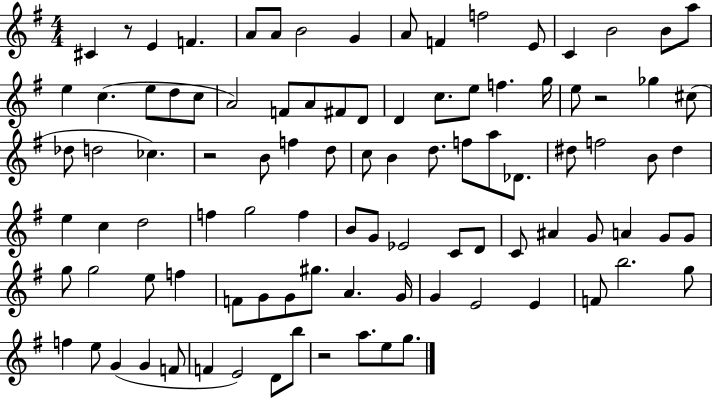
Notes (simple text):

C#4/q R/e E4/q F4/q. A4/e A4/e B4/h G4/q A4/e F4/q F5/h E4/e C4/q B4/h B4/e A5/e E5/q C5/q. E5/e D5/e C5/e A4/h F4/e A4/e F#4/e D4/e D4/q C5/e. E5/e F5/q. G5/s E5/e R/h Gb5/q C#5/e Db5/e D5/h Cb5/q. R/h B4/e F5/q D5/e C5/e B4/q D5/e. F5/e A5/e Db4/e. D#5/e F5/h B4/e D#5/q E5/q C5/q D5/h F5/q G5/h F5/q B4/e G4/e Eb4/h C4/e D4/e C4/e A#4/q G4/e A4/q G4/e G4/e G5/e G5/h E5/e F5/q F4/e G4/e G4/e G#5/e. A4/q. G4/s G4/q E4/h E4/q F4/e B5/h. G5/e F5/q E5/e G4/q G4/q F4/e F4/q E4/h D4/e B5/e R/h A5/e. E5/e G5/e.